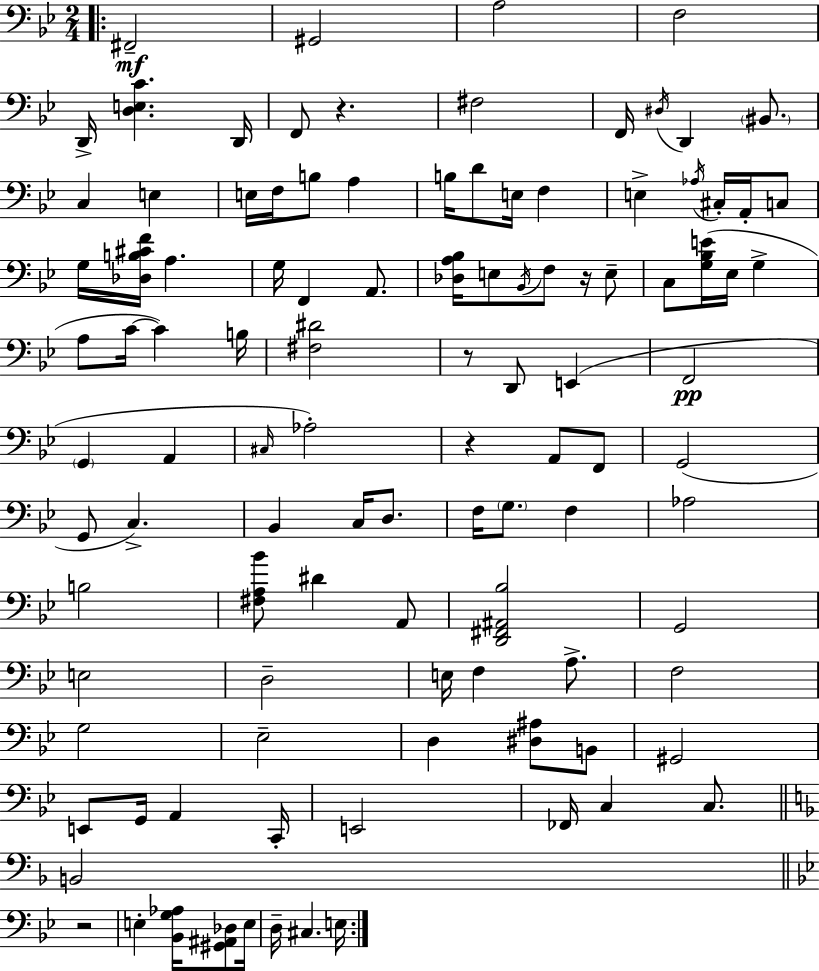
{
  \clef bass
  \numericTimeSignature
  \time 2/4
  \key bes \major
  \repeat volta 2 { \bar ".|:" fis,2--\mf | gis,2 | a2 | f2 | \break d,16-> <d e c'>4. d,16 | f,8 r4. | fis2 | f,16 \acciaccatura { dis16 } d,4 \parenthesize bis,8. | \break c4 e4 | e16 f16 b8 a4 | b16 d'8 e16 f4 | e4-> \acciaccatura { aes16 } cis16-. a,16-. c8 | \break g16 <des b cis' f'>16 a4. | g16 f,4 a,8. | <des a bes>16 e8 \acciaccatura { bes,16 } f8 r16 e8-- | c8 <g bes e'>16( ees16 g4-> | \break a8 c'16~ c'4) b16 | <fis dis'>2 | r8 d,8 e,4( | f,2\pp | \break \parenthesize g,4 a,4 | \grace { cis16 }) aes2-. | r4 a,8 f,8 | g,2( | \break g,8 c4.->) | bes,4 c16 d8. | f16 \parenthesize g8. f4 | aes2 | \break b2 | <fis a bes'>8 dis'4 a,8 | <d, fis, ais, bes>2 | g,2 | \break e2 | d2-- | e16 f4 a8.-> | f2 | \break g2 | ees2-- | d4 <dis ais>8 b,8 | gis,2 | \break e,8 g,16 a,4 c,16-. | e,2 | fes,16 c4 c8. | \bar "||" \break \key d \minor b,2 | \bar "||" \break \key bes \major r2 | e4-. <bes, g aes>16 <gis, ais, des>8 e16 | d16-- cis4. e16 | }
}